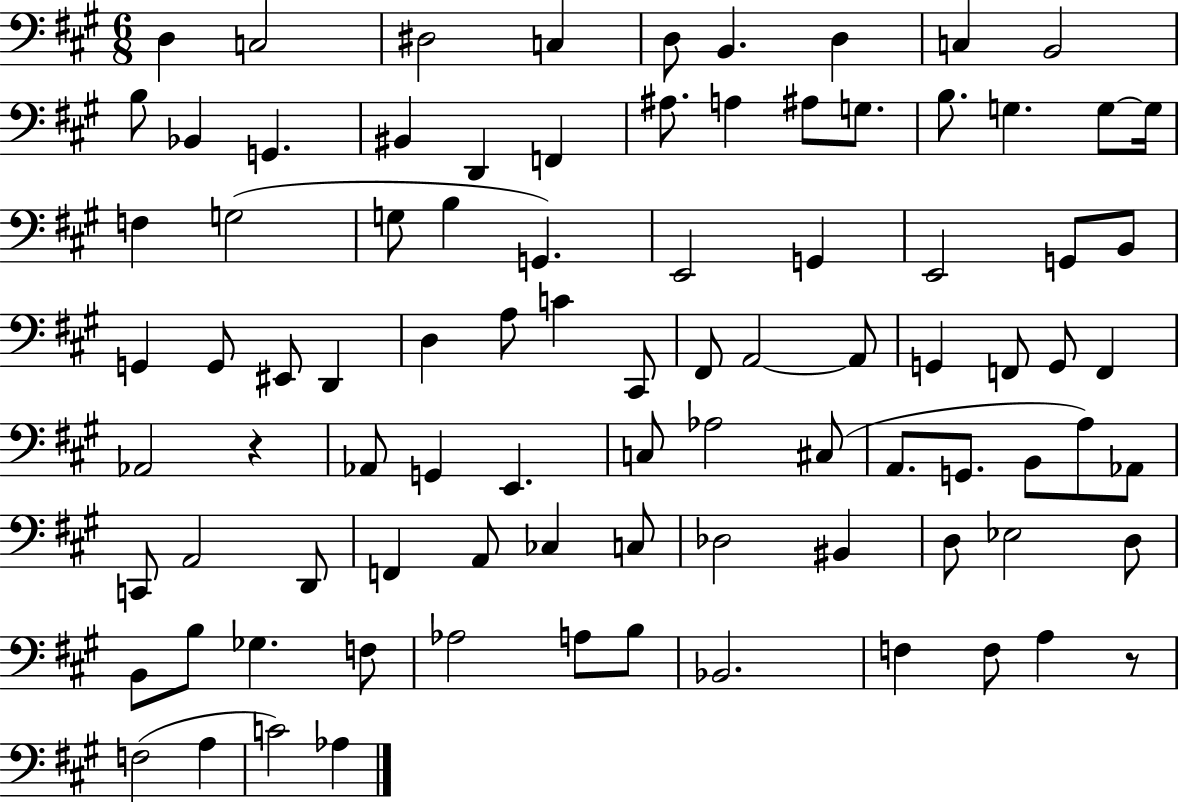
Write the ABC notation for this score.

X:1
T:
M:6/8
L:1/8
K:A clef=bass
D,2 =C,4 | ^D,4 =C,2 | D, B,,3 D,2 | =C,2 B,,4 |
B, _B,,2 =G,,3 | ^B,,2 D,,2 =F,,2 | ^A,3/2 =A,2 ^A, =G,3/2 | B,3/2 =G,3 =G,- =G,/2 |
=F,2 (=G,4 | =G, B,2 =G,,3) | E,,4 =G,,2 | E,,4 =G,, B,, |
=G,,2 =G,, ^E,, D,,2 | D,2 A, =C2 ^C,, | F,, A,,4- A,, | =G,,2 =F,, =G,, =F,,2 |
_A,,4 z2 | _A,, =G,,2 E,,3 | =C, _A,4 (^C, | A,,3/2 =G,,3/2 B,, A,) _A,, |
=C,, A,,4 D,, | =F,,2 A,, _C,2 =C, | _D,4 ^B,,2 | D, _E,4 D, |
B,, B, _G,3 =F, | _A,4 =A, B, | _B,,6 | =F,2 =F, A,2 z |
(=F,4 A,2 | =C4) _A,2 |]